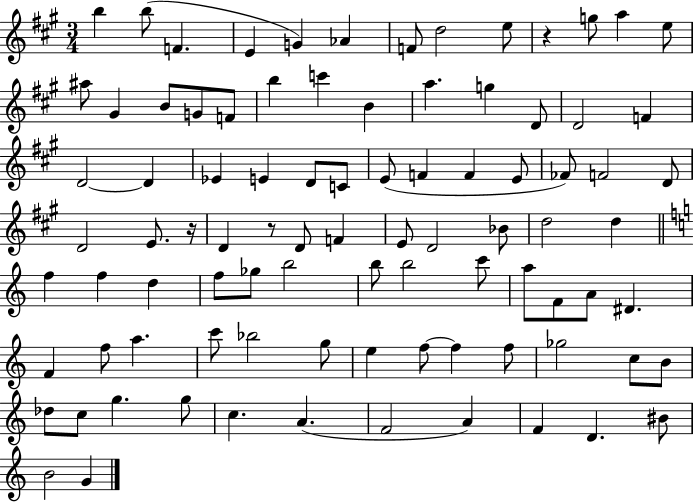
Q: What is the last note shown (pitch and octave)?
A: G4